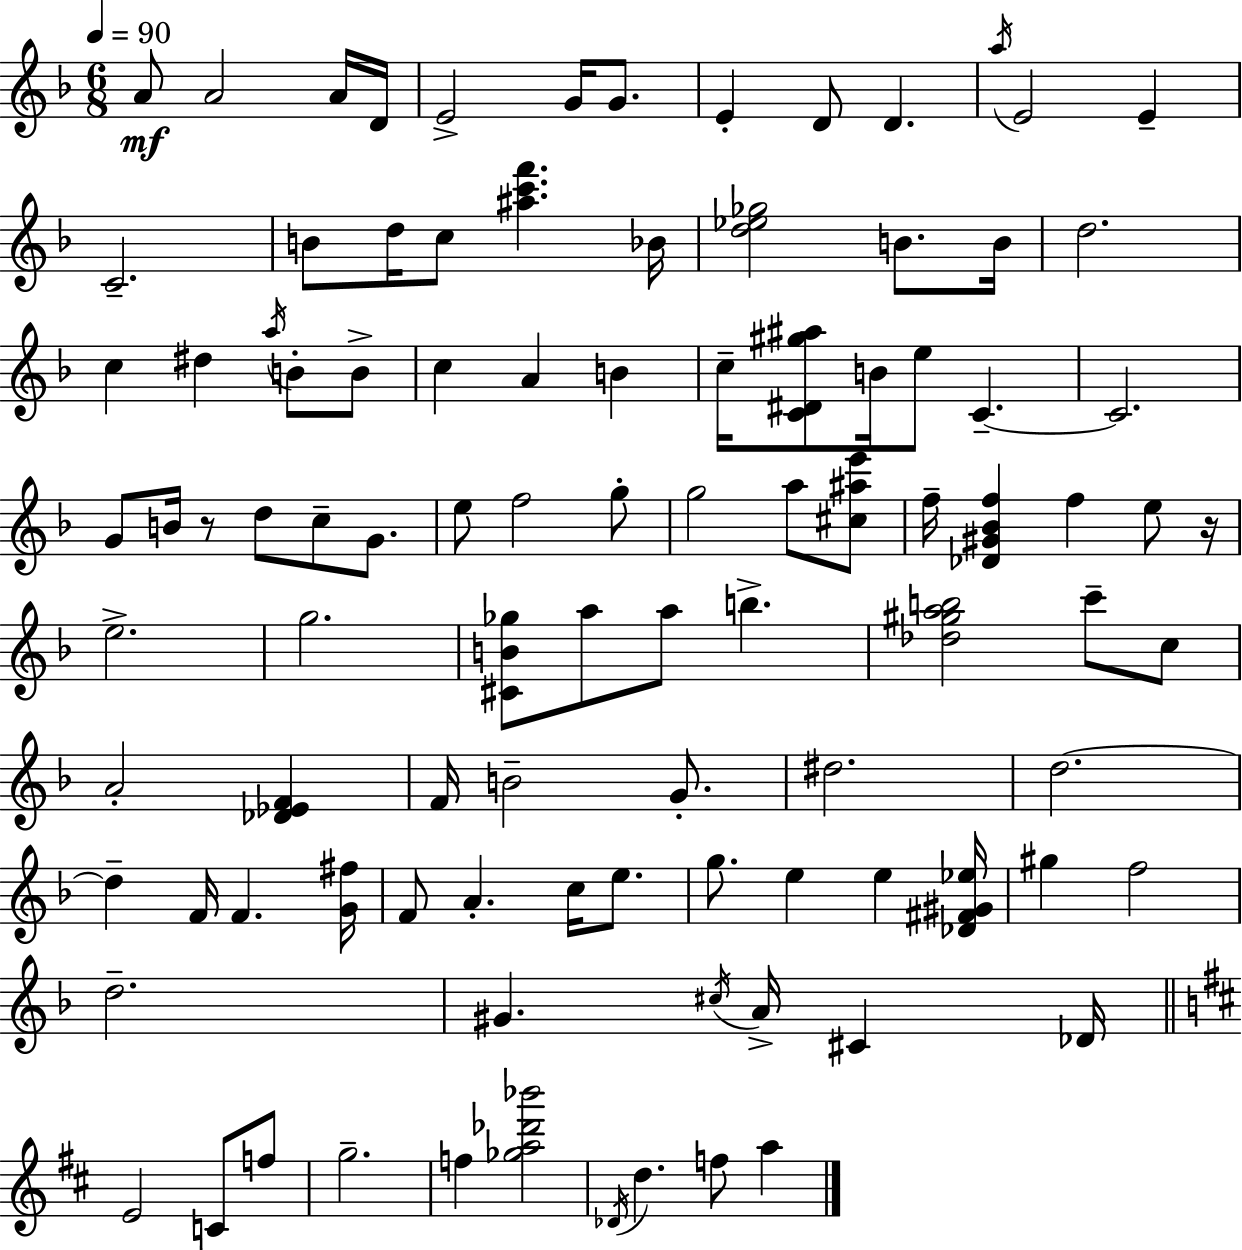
A4/e A4/h A4/s D4/s E4/h G4/s G4/e. E4/q D4/e D4/q. {A5/s} E4/h E4/q C4/h. B4/e D5/s C5/e [A#5,C6,F6]/q. Bb4/s [D5,Eb5,Gb5]/h B4/e. B4/s D5/h. C5/q D#5/q {A5/s} B4/e B4/e C5/q A4/q B4/q C5/s [C4,D#4,G#5,A#5]/e B4/s E5/e C4/q. C4/h. G4/e B4/s R/e D5/e C5/e G4/e. E5/e F5/h G5/e G5/h A5/e [C#5,A#5,E6]/e F5/s [Db4,G#4,Bb4,F5]/q F5/q E5/e R/s E5/h. G5/h. [C#4,B4,Gb5]/e A5/e A5/e B5/q. [Db5,G#5,A5,B5]/h C6/e C5/e A4/h [Db4,Eb4,F4]/q F4/s B4/h G4/e. D#5/h. D5/h. D5/q F4/s F4/q. [G4,F#5]/s F4/e A4/q. C5/s E5/e. G5/e. E5/q E5/q [Db4,F#4,G#4,Eb5]/s G#5/q F5/h D5/h. G#4/q. {C#5/s} A4/s C#4/q Db4/s E4/h C4/e F5/e G5/h. F5/q [Gb5,A5,Db6,Bb6]/h {Db4/s} D5/q. F5/e A5/q